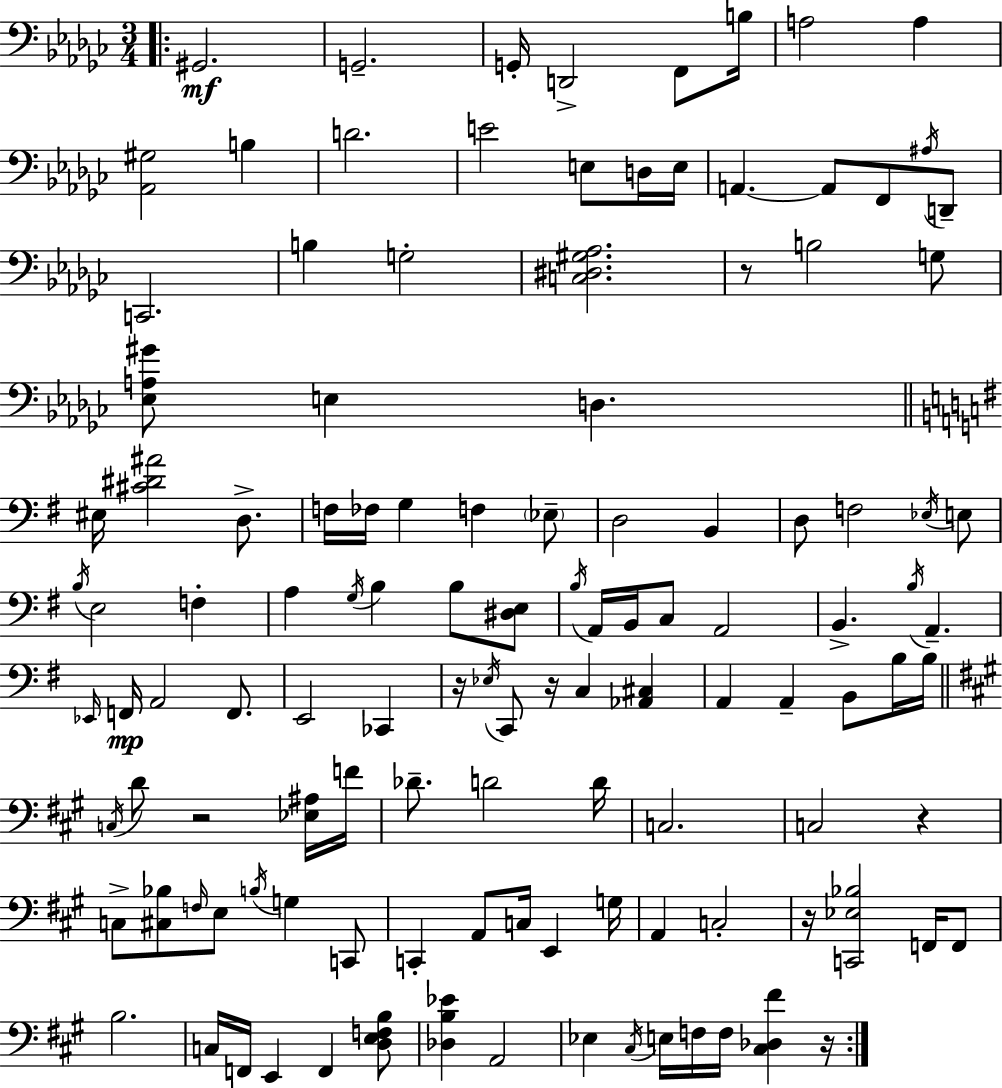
{
  \clef bass
  \numericTimeSignature
  \time 3/4
  \key ees \minor
  \repeat volta 2 { \bar ".|:" gis,2.\mf | g,2.-- | g,16-. d,2-> f,8 b16 | a2 a4 | \break <aes, gis>2 b4 | d'2. | e'2 e8 d16 e16 | a,4.~ a,8 f,8 \acciaccatura { ais16 } d,8-- | \break c,2. | b4 g2-. | <c dis gis aes>2. | r8 b2 g8 | \break <ees a gis'>8 e4 d4. | \bar "||" \break \key e \minor eis16 <cis' dis' ais'>2 d8.-> | f16 fes16 g4 f4 \parenthesize ees8-- | d2 b,4 | d8 f2 \acciaccatura { ees16 } e8 | \break \acciaccatura { b16 } e2 f4-. | a4 \acciaccatura { g16 } b4 b8 <dis e>8 | \acciaccatura { b16 } a,16 b,16 c8 a,2 | b,4.-> \acciaccatura { b16 } a,4.-- | \break \grace { ees,16 }\mp f,16 a,2 f,8. | e,2 ces,4 | r16 \acciaccatura { ees16 } c,8 r16 c4 <aes, cis>4 | a,4 a,4-- b,8 b16 b16 | \break \bar "||" \break \key a \major \acciaccatura { c16 } d'8 r2 <ees ais>16 f'16 | des'8.-- d'2 d'16 | c2. | c2 r4 | \break c8-> <cis bes>8 \grace { f16 } e8 \acciaccatura { b16 } g4 c,8 | c,4-. a,8 c16 e,4 g16 | a,4 c2-. | r16 <c, ees bes>2 f,16 f,8 | \break b2. | c16 f,16 e,4 f,4 <d e f b>8 | <des b ees'>4 a,2 | ees4 \acciaccatura { cis16 } e16 f16 f16 <cis des fis'>4 r16 | \break }
}